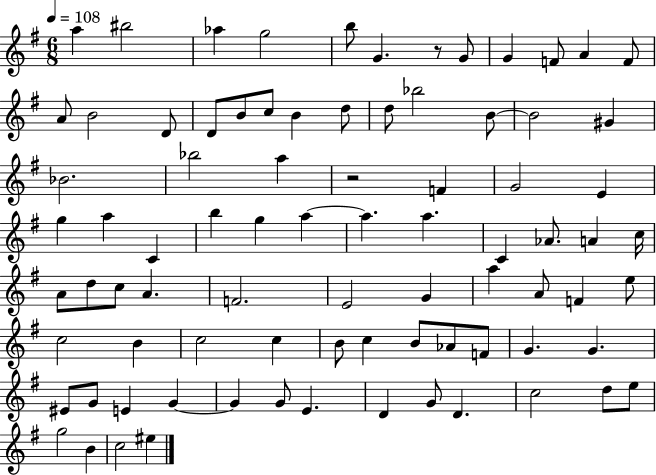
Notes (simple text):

A5/q B#5/h Ab5/q G5/h B5/e G4/q. R/e G4/e G4/q F4/e A4/q F4/e A4/e B4/h D4/e D4/e B4/e C5/e B4/q D5/e D5/e Bb5/h B4/e B4/h G#4/q Bb4/h. Bb5/h A5/q R/h F4/q G4/h E4/q G5/q A5/q C4/q B5/q G5/q A5/q A5/q. A5/q. C4/q Ab4/e. A4/q C5/s A4/e D5/e C5/e A4/q. F4/h. E4/h G4/q A5/q A4/e F4/q E5/e C5/h B4/q C5/h C5/q B4/e C5/q B4/e Ab4/e F4/e G4/q. G4/q. E#4/e G4/e E4/q G4/q G4/q G4/e E4/q. D4/q G4/e D4/q. C5/h D5/e E5/e G5/h B4/q C5/h E#5/q